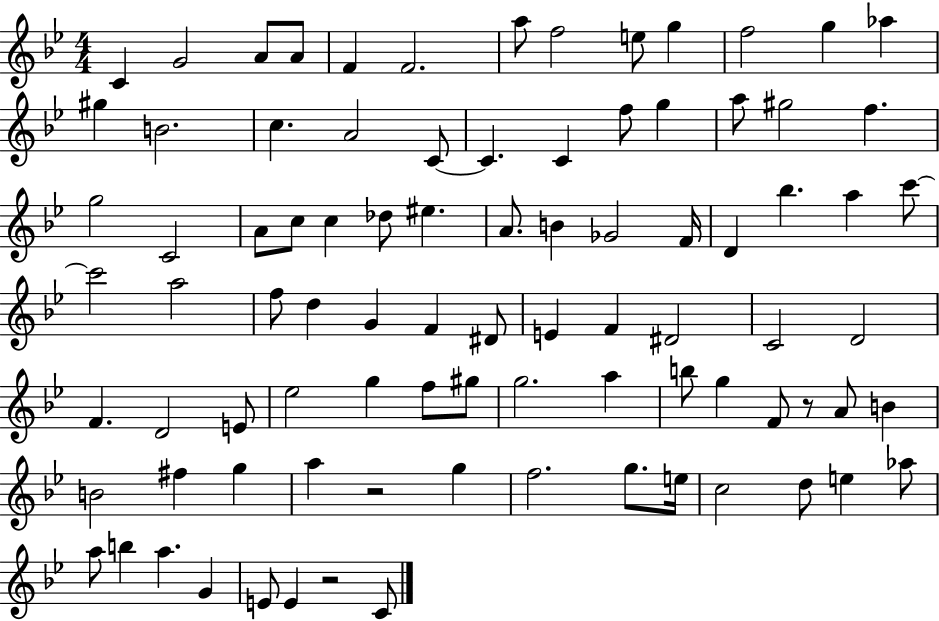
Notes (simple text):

C4/q G4/h A4/e A4/e F4/q F4/h. A5/e F5/h E5/e G5/q F5/h G5/q Ab5/q G#5/q B4/h. C5/q. A4/h C4/e C4/q. C4/q F5/e G5/q A5/e G#5/h F5/q. G5/h C4/h A4/e C5/e C5/q Db5/e E#5/q. A4/e. B4/q Gb4/h F4/s D4/q Bb5/q. A5/q C6/e C6/h A5/h F5/e D5/q G4/q F4/q D#4/e E4/q F4/q D#4/h C4/h D4/h F4/q. D4/h E4/e Eb5/h G5/q F5/e G#5/e G5/h. A5/q B5/e G5/q F4/e R/e A4/e B4/q B4/h F#5/q G5/q A5/q R/h G5/q F5/h. G5/e. E5/s C5/h D5/e E5/q Ab5/e A5/e B5/q A5/q. G4/q E4/e E4/q R/h C4/e